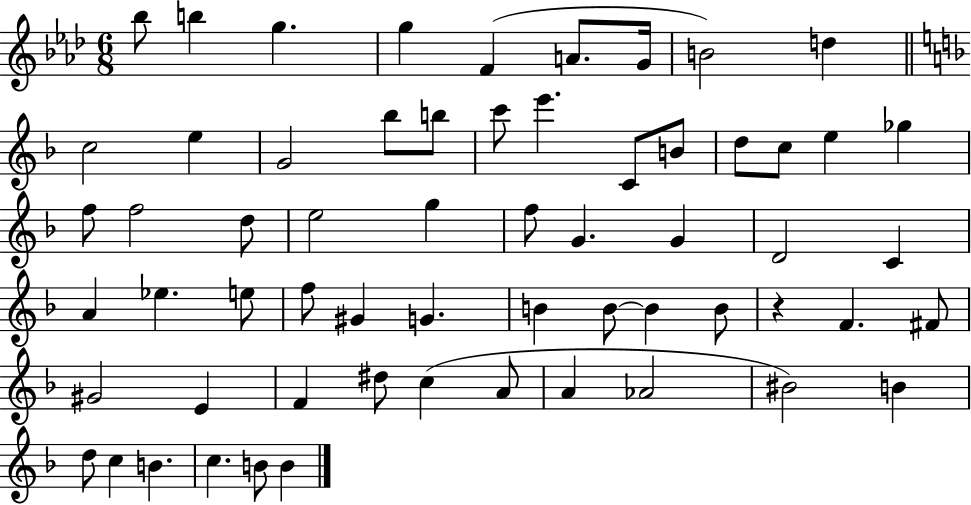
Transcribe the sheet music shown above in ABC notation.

X:1
T:
M:6/8
L:1/8
K:Ab
b =b2 g3 | g2 (F2 =A3/2 G/2 | =B4) =d2 ||
K:F
c4 e2 | G4 b =b | c' e'3 C =B | d c e2 _g2 |
f f4 d | e4 g2 | f G3 G2 | D4 C2 |
A2 _e3 =e | f ^G2 =G3 | =B2 =B- =B2 =B | z2 F3 ^F |
^G4 E2 | F2 ^d (c2 A | A2 _A4 | ^B4) =B2 |
d c2 =B3 | c3 =B =B2 |]